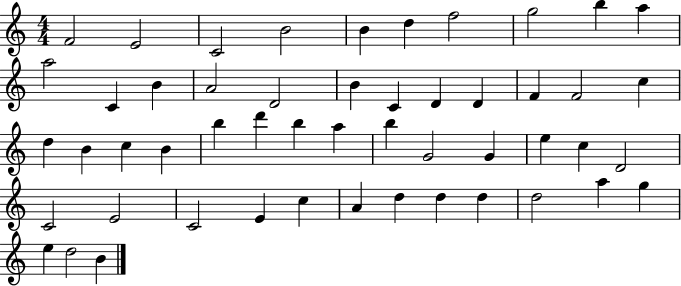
{
  \clef treble
  \numericTimeSignature
  \time 4/4
  \key c \major
  f'2 e'2 | c'2 b'2 | b'4 d''4 f''2 | g''2 b''4 a''4 | \break a''2 c'4 b'4 | a'2 d'2 | b'4 c'4 d'4 d'4 | f'4 f'2 c''4 | \break d''4 b'4 c''4 b'4 | b''4 d'''4 b''4 a''4 | b''4 g'2 g'4 | e''4 c''4 d'2 | \break c'2 e'2 | c'2 e'4 c''4 | a'4 d''4 d''4 d''4 | d''2 a''4 g''4 | \break e''4 d''2 b'4 | \bar "|."
}